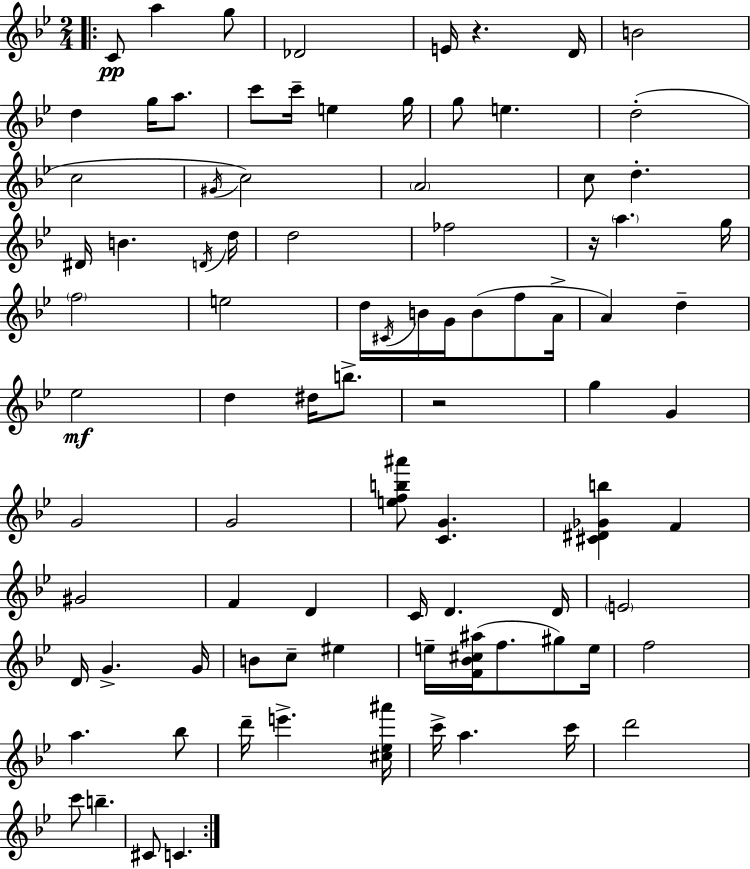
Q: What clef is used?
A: treble